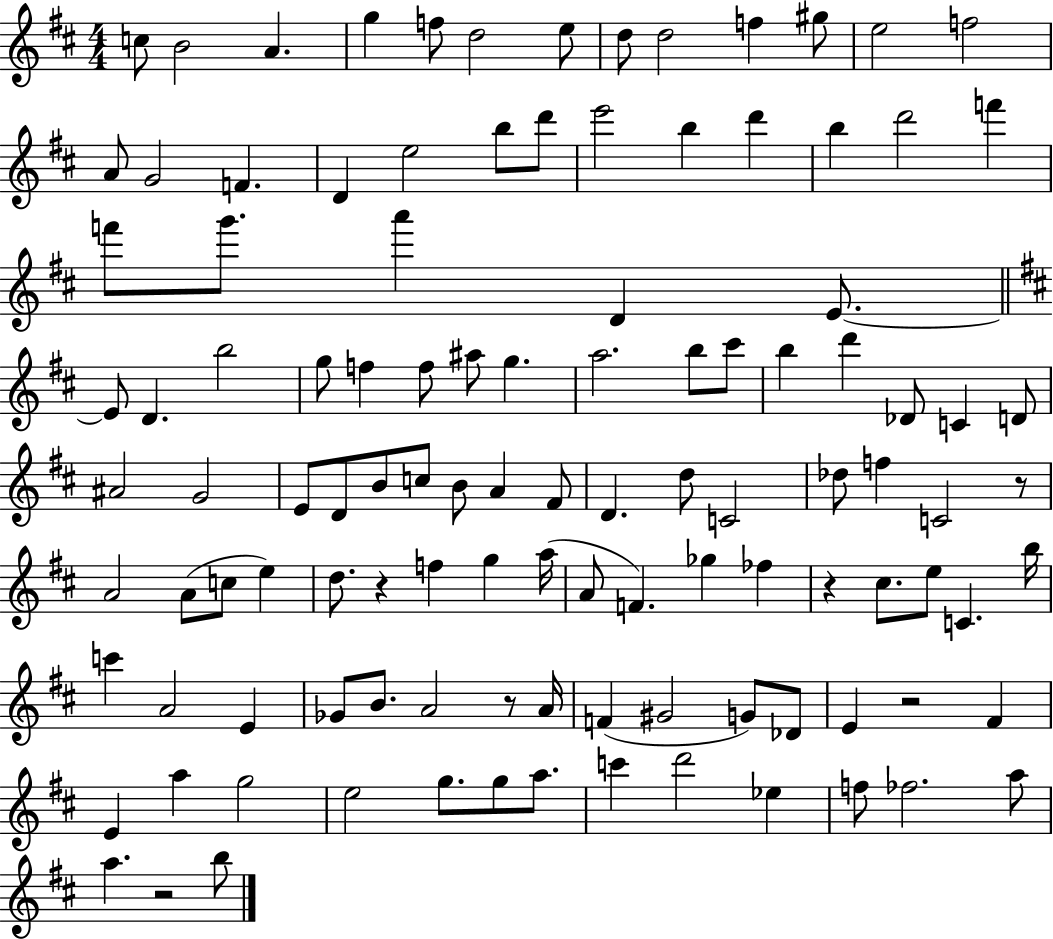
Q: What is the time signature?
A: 4/4